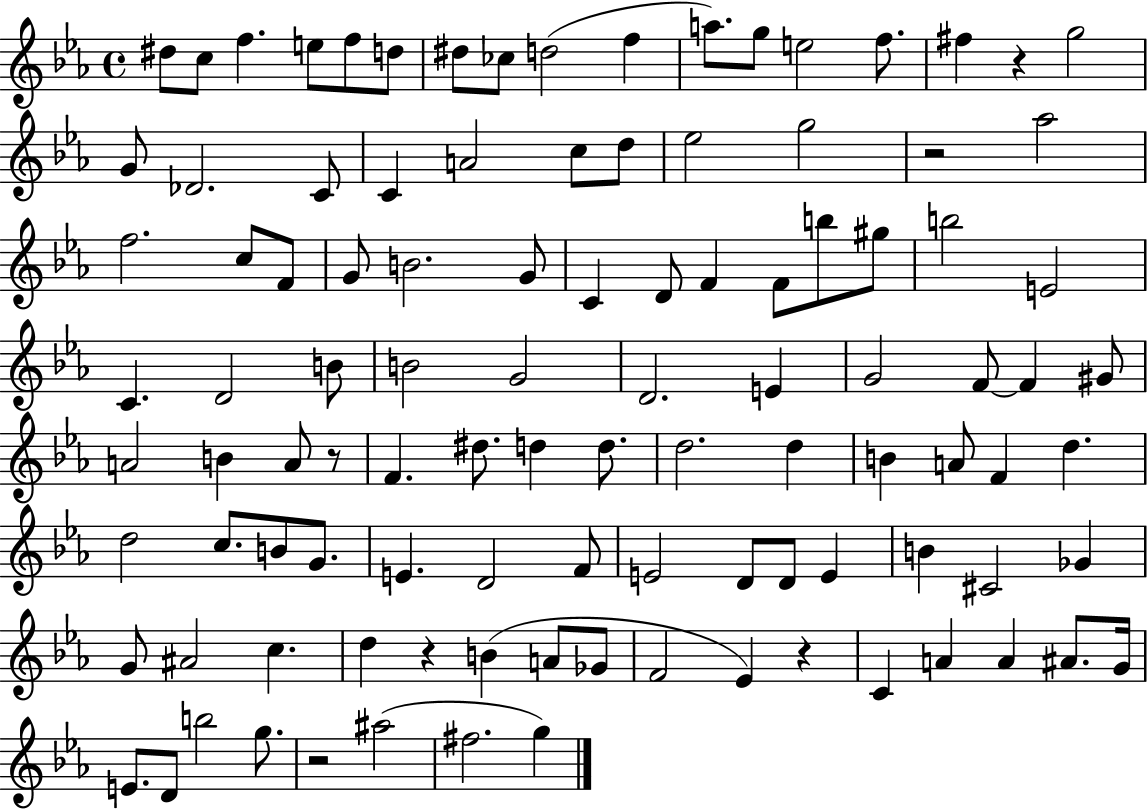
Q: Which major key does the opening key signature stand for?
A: Eb major